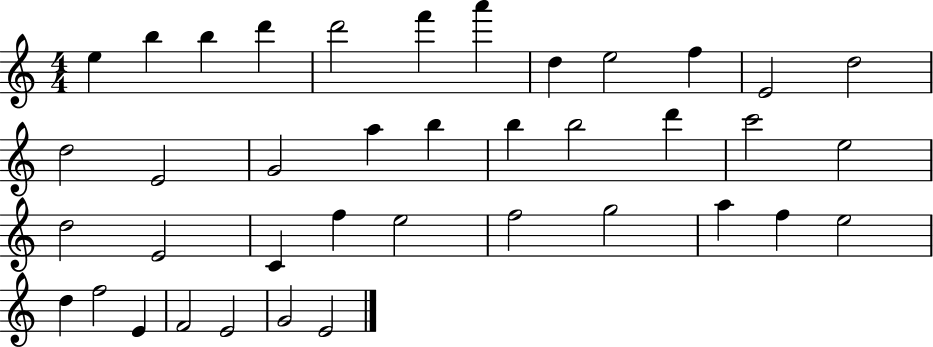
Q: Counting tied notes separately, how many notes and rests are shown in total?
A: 39